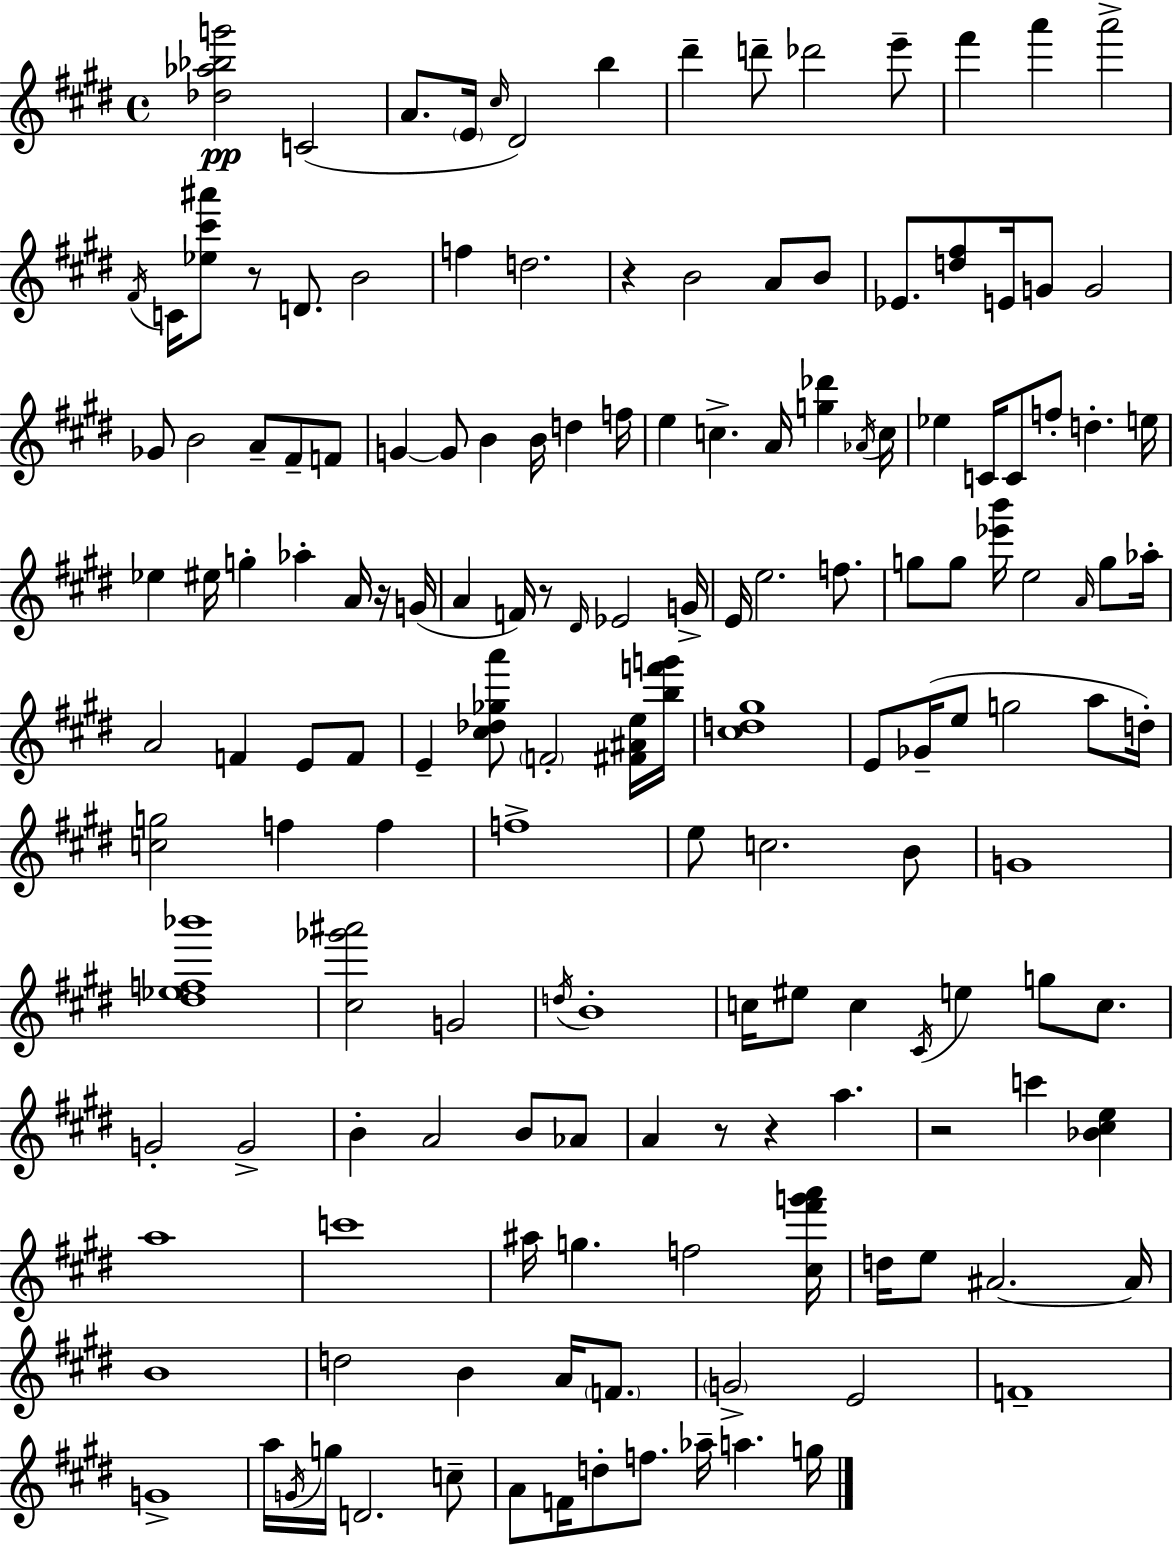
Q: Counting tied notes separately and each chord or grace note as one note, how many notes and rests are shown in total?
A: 157